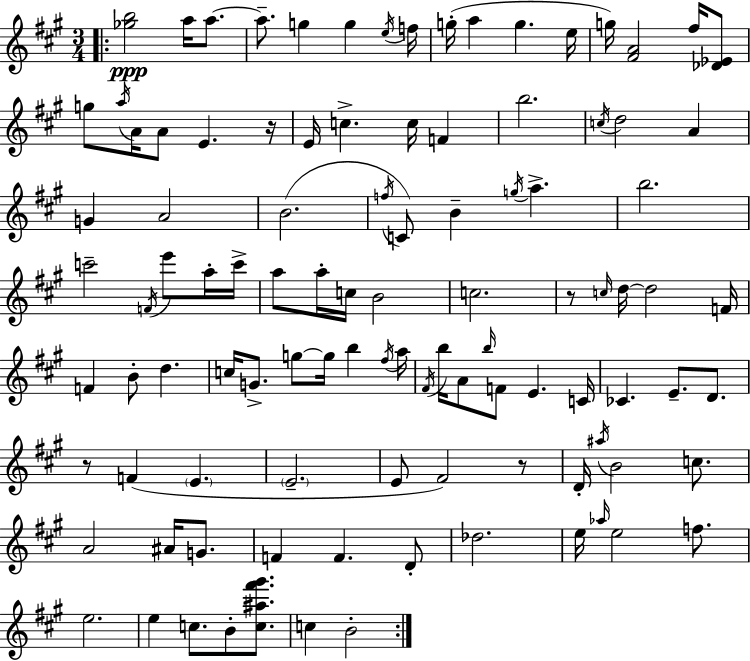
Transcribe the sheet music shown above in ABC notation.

X:1
T:
M:3/4
L:1/8
K:A
|: !ppp![_gb]4 a/2 a3/2- | !tenuto!a3/2 =g2 =g2 {/e/2} =f/2 | (.=g/2 a2 =g3 e/2 | =g/2) [FA]4 f/2 [_D_E] |
=g {/a/2} A/2 A E3 z/2 | E/2 !accent!=c3 =c/2 =F2 | b6 | {/=c/2} d4 A2 |
=G2 A4 | (B6 | {/=f/2} =C) !tenuto!B2 {/=g/2} !accent!a3 | b6 |
!tenuto!=c'4 {/=F/2} e' .a/2 !accent!=c'/2 | a .a/2 =c/2 B4 | =c6 | z {=c/2} d/2- d4 =F/2 |
=F2 .B d3 | =c/2 !accent!=G3/2 =g- =g/2 b2 {/f/2} a/2 | {/F/2} b/2 A {b/2} =F E3 =C/2 | _C3 !tenuto!E3/2 D3/2 |
z (=F2 E3 | !tenuto!E6 | E F4) z | .D/2 {/^a/2} B4 =c3/2 |
A4 ^A/2 =G3/2 | =F2 =F3 .D | _d6 | e/2 {_a/2} e4 =f3/2 |
e6 | e2 =c3/2 .B [=c^af'g']3/2 | =c2 .B4 :|